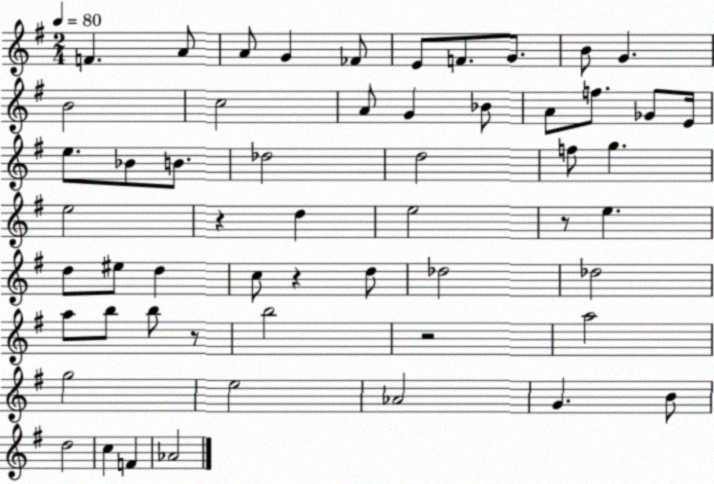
X:1
T:
M:2/4
L:1/8
Q:1/4=80
K:G
=F3 A | A G2 _F | E =F3/2 G3/2 | B G3 |
B4 | c4 | A G2 _B | A =f3/2 _G E/2 |
e3/2 _B =B3/2 | _d4 | d4 | =f g3 |
e4 | z2 d2 | e4 | z e3 |
d ^e d2 | c z2 d | _d4 | _d4 |
a b b z | b4 | z4 | a4 |
g4 | e4 | _A4 | G3 B |
d4 | c2 =F2 | _A4 |]